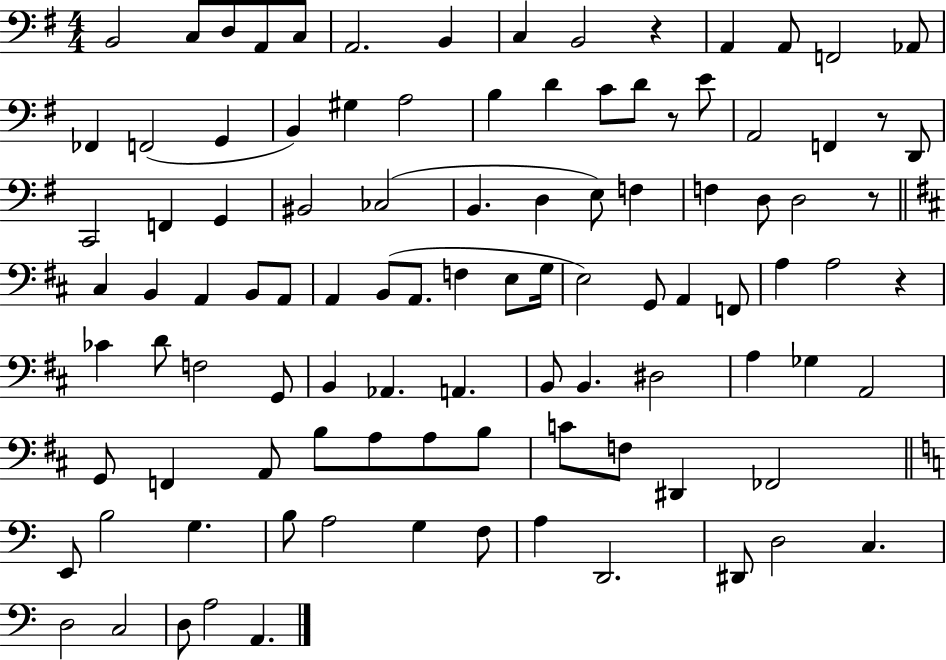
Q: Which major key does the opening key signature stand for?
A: G major